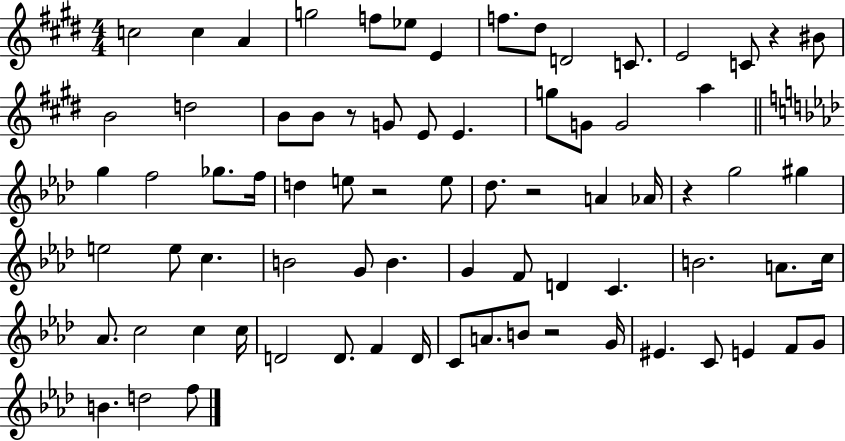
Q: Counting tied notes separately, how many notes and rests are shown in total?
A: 76